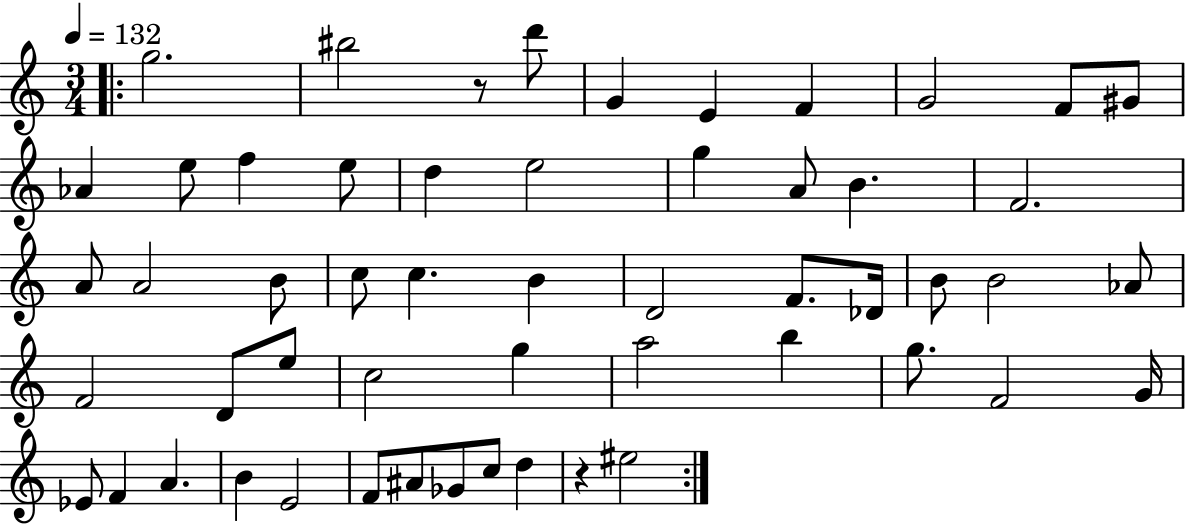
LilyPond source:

{
  \clef treble
  \numericTimeSignature
  \time 3/4
  \key c \major
  \tempo 4 = 132
  \repeat volta 2 { \bar ".|:" g''2. | bis''2 r8 d'''8 | g'4 e'4 f'4 | g'2 f'8 gis'8 | \break aes'4 e''8 f''4 e''8 | d''4 e''2 | g''4 a'8 b'4. | f'2. | \break a'8 a'2 b'8 | c''8 c''4. b'4 | d'2 f'8. des'16 | b'8 b'2 aes'8 | \break f'2 d'8 e''8 | c''2 g''4 | a''2 b''4 | g''8. f'2 g'16 | \break ees'8 f'4 a'4. | b'4 e'2 | f'8 ais'8 ges'8 c''8 d''4 | r4 eis''2 | \break }
}